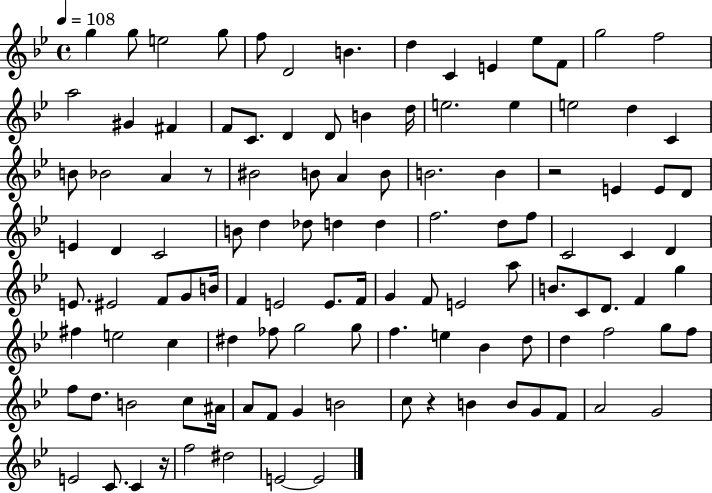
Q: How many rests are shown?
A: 4